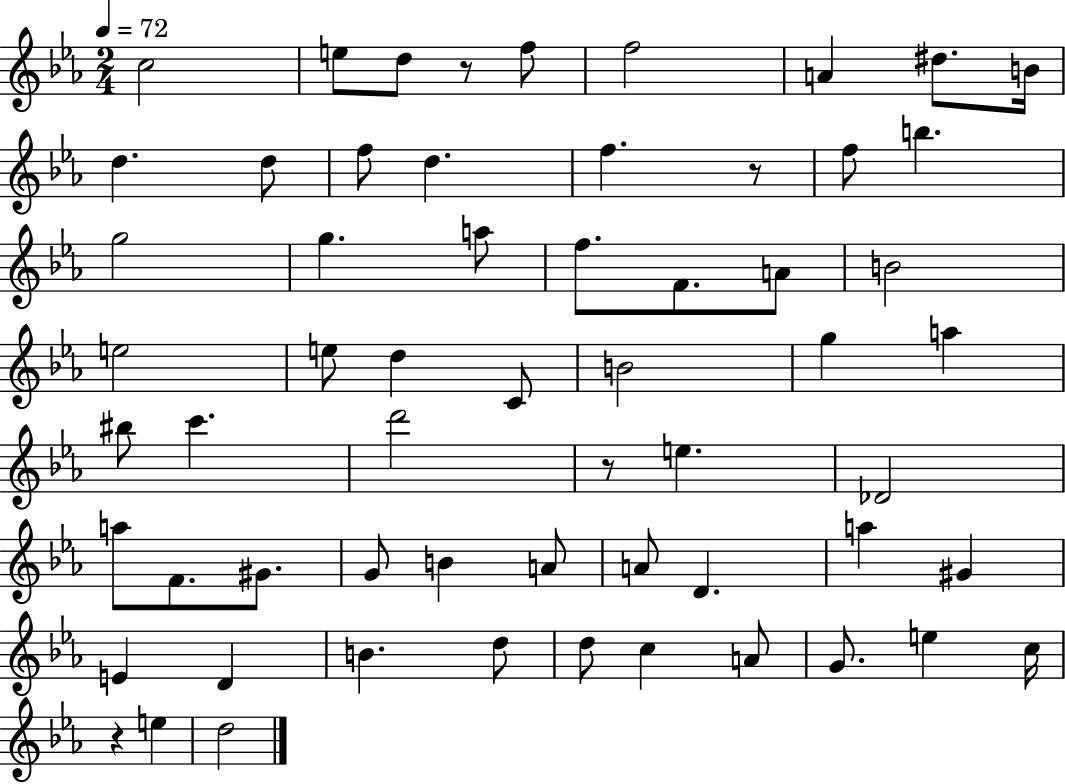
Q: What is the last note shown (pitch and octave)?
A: D5